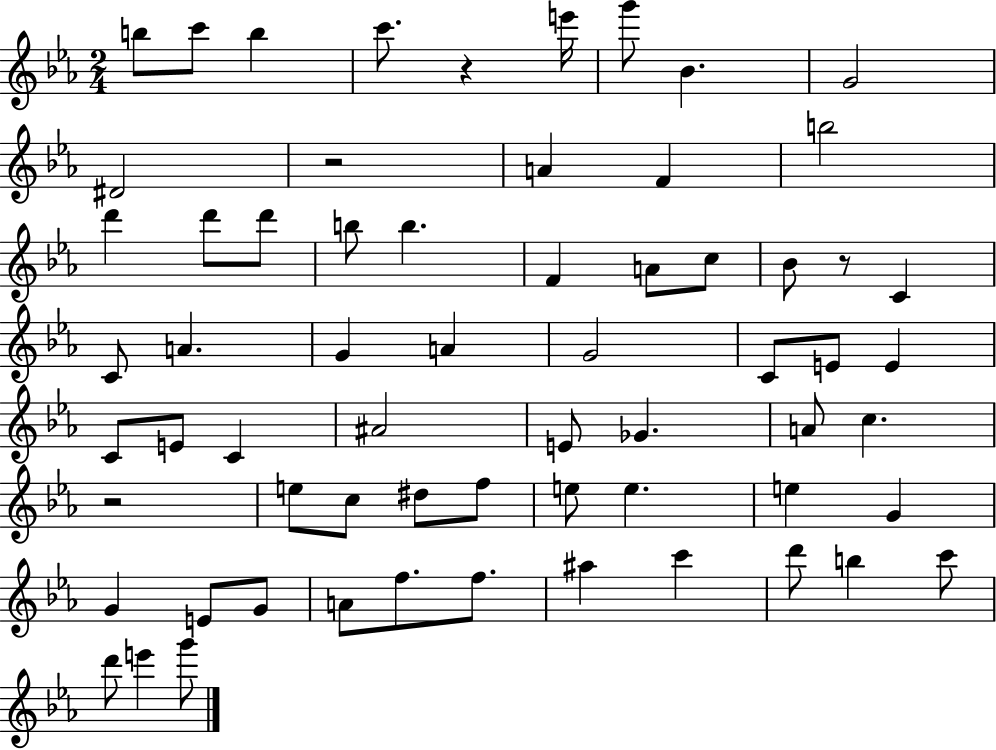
B5/e C6/e B5/q C6/e. R/q E6/s G6/e Bb4/q. G4/h D#4/h R/h A4/q F4/q B5/h D6/q D6/e D6/e B5/e B5/q. F4/q A4/e C5/e Bb4/e R/e C4/q C4/e A4/q. G4/q A4/q G4/h C4/e E4/e E4/q C4/e E4/e C4/q A#4/h E4/e Gb4/q. A4/e C5/q. R/h E5/e C5/e D#5/e F5/e E5/e E5/q. E5/q G4/q G4/q E4/e G4/e A4/e F5/e. F5/e. A#5/q C6/q D6/e B5/q C6/e D6/e E6/q G6/e